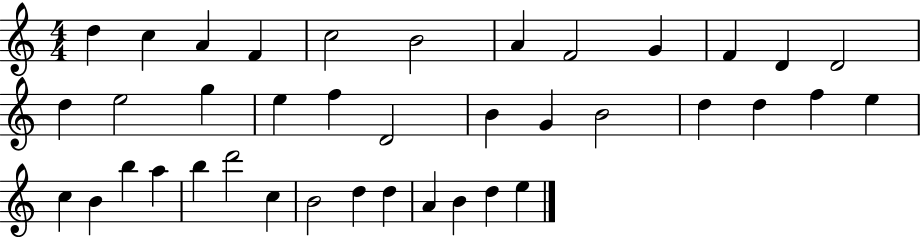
X:1
T:
M:4/4
L:1/8
K:C
d2 c2 A2 F2 | c4 B4 | A2 F4 G2 | F2 D2 D4 |
d2 e4 g2 | e2 f2 D4 | B2 G2 B4 | d2 d2 f2 e2 |
c2 B2 b2 a2 | b2 d'4 c2 | B4 d2 d2 | A2 B2 d2 e2 |]